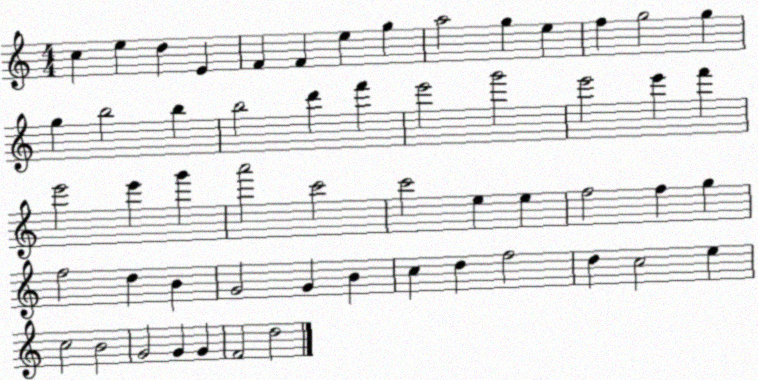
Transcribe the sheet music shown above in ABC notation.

X:1
T:
M:4/4
L:1/8
K:C
c2 e2 d2 E2 | F2 F2 e2 g2 | a4 g2 e2 | f2 g4 g2 |
g2 b4 b2 | b4 d'2 f'2 | e'4 g'4 | e'4 e'2 f'2 |
e'4 e'2 g'2 | a'4 c'4 | c'4 e2 e2 | f4 f2 g2 |
f4 d2 B2 | G4 G2 B2 | c2 d2 f4 | d2 c4 e2 |
c4 B4 | G4 G2 G2 | F4 d4 |]